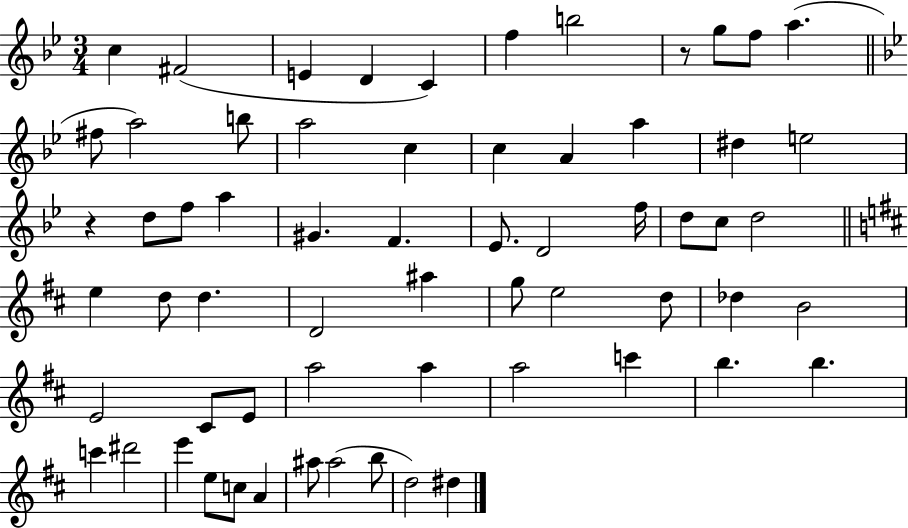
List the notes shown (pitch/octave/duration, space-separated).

C5/q F#4/h E4/q D4/q C4/q F5/q B5/h R/e G5/e F5/e A5/q. F#5/e A5/h B5/e A5/h C5/q C5/q A4/q A5/q D#5/q E5/h R/q D5/e F5/e A5/q G#4/q. F4/q. Eb4/e. D4/h F5/s D5/e C5/e D5/h E5/q D5/e D5/q. D4/h A#5/q G5/e E5/h D5/e Db5/q B4/h E4/h C#4/e E4/e A5/h A5/q A5/h C6/q B5/q. B5/q. C6/q D#6/h E6/q E5/e C5/e A4/q A#5/e A#5/h B5/e D5/h D#5/q